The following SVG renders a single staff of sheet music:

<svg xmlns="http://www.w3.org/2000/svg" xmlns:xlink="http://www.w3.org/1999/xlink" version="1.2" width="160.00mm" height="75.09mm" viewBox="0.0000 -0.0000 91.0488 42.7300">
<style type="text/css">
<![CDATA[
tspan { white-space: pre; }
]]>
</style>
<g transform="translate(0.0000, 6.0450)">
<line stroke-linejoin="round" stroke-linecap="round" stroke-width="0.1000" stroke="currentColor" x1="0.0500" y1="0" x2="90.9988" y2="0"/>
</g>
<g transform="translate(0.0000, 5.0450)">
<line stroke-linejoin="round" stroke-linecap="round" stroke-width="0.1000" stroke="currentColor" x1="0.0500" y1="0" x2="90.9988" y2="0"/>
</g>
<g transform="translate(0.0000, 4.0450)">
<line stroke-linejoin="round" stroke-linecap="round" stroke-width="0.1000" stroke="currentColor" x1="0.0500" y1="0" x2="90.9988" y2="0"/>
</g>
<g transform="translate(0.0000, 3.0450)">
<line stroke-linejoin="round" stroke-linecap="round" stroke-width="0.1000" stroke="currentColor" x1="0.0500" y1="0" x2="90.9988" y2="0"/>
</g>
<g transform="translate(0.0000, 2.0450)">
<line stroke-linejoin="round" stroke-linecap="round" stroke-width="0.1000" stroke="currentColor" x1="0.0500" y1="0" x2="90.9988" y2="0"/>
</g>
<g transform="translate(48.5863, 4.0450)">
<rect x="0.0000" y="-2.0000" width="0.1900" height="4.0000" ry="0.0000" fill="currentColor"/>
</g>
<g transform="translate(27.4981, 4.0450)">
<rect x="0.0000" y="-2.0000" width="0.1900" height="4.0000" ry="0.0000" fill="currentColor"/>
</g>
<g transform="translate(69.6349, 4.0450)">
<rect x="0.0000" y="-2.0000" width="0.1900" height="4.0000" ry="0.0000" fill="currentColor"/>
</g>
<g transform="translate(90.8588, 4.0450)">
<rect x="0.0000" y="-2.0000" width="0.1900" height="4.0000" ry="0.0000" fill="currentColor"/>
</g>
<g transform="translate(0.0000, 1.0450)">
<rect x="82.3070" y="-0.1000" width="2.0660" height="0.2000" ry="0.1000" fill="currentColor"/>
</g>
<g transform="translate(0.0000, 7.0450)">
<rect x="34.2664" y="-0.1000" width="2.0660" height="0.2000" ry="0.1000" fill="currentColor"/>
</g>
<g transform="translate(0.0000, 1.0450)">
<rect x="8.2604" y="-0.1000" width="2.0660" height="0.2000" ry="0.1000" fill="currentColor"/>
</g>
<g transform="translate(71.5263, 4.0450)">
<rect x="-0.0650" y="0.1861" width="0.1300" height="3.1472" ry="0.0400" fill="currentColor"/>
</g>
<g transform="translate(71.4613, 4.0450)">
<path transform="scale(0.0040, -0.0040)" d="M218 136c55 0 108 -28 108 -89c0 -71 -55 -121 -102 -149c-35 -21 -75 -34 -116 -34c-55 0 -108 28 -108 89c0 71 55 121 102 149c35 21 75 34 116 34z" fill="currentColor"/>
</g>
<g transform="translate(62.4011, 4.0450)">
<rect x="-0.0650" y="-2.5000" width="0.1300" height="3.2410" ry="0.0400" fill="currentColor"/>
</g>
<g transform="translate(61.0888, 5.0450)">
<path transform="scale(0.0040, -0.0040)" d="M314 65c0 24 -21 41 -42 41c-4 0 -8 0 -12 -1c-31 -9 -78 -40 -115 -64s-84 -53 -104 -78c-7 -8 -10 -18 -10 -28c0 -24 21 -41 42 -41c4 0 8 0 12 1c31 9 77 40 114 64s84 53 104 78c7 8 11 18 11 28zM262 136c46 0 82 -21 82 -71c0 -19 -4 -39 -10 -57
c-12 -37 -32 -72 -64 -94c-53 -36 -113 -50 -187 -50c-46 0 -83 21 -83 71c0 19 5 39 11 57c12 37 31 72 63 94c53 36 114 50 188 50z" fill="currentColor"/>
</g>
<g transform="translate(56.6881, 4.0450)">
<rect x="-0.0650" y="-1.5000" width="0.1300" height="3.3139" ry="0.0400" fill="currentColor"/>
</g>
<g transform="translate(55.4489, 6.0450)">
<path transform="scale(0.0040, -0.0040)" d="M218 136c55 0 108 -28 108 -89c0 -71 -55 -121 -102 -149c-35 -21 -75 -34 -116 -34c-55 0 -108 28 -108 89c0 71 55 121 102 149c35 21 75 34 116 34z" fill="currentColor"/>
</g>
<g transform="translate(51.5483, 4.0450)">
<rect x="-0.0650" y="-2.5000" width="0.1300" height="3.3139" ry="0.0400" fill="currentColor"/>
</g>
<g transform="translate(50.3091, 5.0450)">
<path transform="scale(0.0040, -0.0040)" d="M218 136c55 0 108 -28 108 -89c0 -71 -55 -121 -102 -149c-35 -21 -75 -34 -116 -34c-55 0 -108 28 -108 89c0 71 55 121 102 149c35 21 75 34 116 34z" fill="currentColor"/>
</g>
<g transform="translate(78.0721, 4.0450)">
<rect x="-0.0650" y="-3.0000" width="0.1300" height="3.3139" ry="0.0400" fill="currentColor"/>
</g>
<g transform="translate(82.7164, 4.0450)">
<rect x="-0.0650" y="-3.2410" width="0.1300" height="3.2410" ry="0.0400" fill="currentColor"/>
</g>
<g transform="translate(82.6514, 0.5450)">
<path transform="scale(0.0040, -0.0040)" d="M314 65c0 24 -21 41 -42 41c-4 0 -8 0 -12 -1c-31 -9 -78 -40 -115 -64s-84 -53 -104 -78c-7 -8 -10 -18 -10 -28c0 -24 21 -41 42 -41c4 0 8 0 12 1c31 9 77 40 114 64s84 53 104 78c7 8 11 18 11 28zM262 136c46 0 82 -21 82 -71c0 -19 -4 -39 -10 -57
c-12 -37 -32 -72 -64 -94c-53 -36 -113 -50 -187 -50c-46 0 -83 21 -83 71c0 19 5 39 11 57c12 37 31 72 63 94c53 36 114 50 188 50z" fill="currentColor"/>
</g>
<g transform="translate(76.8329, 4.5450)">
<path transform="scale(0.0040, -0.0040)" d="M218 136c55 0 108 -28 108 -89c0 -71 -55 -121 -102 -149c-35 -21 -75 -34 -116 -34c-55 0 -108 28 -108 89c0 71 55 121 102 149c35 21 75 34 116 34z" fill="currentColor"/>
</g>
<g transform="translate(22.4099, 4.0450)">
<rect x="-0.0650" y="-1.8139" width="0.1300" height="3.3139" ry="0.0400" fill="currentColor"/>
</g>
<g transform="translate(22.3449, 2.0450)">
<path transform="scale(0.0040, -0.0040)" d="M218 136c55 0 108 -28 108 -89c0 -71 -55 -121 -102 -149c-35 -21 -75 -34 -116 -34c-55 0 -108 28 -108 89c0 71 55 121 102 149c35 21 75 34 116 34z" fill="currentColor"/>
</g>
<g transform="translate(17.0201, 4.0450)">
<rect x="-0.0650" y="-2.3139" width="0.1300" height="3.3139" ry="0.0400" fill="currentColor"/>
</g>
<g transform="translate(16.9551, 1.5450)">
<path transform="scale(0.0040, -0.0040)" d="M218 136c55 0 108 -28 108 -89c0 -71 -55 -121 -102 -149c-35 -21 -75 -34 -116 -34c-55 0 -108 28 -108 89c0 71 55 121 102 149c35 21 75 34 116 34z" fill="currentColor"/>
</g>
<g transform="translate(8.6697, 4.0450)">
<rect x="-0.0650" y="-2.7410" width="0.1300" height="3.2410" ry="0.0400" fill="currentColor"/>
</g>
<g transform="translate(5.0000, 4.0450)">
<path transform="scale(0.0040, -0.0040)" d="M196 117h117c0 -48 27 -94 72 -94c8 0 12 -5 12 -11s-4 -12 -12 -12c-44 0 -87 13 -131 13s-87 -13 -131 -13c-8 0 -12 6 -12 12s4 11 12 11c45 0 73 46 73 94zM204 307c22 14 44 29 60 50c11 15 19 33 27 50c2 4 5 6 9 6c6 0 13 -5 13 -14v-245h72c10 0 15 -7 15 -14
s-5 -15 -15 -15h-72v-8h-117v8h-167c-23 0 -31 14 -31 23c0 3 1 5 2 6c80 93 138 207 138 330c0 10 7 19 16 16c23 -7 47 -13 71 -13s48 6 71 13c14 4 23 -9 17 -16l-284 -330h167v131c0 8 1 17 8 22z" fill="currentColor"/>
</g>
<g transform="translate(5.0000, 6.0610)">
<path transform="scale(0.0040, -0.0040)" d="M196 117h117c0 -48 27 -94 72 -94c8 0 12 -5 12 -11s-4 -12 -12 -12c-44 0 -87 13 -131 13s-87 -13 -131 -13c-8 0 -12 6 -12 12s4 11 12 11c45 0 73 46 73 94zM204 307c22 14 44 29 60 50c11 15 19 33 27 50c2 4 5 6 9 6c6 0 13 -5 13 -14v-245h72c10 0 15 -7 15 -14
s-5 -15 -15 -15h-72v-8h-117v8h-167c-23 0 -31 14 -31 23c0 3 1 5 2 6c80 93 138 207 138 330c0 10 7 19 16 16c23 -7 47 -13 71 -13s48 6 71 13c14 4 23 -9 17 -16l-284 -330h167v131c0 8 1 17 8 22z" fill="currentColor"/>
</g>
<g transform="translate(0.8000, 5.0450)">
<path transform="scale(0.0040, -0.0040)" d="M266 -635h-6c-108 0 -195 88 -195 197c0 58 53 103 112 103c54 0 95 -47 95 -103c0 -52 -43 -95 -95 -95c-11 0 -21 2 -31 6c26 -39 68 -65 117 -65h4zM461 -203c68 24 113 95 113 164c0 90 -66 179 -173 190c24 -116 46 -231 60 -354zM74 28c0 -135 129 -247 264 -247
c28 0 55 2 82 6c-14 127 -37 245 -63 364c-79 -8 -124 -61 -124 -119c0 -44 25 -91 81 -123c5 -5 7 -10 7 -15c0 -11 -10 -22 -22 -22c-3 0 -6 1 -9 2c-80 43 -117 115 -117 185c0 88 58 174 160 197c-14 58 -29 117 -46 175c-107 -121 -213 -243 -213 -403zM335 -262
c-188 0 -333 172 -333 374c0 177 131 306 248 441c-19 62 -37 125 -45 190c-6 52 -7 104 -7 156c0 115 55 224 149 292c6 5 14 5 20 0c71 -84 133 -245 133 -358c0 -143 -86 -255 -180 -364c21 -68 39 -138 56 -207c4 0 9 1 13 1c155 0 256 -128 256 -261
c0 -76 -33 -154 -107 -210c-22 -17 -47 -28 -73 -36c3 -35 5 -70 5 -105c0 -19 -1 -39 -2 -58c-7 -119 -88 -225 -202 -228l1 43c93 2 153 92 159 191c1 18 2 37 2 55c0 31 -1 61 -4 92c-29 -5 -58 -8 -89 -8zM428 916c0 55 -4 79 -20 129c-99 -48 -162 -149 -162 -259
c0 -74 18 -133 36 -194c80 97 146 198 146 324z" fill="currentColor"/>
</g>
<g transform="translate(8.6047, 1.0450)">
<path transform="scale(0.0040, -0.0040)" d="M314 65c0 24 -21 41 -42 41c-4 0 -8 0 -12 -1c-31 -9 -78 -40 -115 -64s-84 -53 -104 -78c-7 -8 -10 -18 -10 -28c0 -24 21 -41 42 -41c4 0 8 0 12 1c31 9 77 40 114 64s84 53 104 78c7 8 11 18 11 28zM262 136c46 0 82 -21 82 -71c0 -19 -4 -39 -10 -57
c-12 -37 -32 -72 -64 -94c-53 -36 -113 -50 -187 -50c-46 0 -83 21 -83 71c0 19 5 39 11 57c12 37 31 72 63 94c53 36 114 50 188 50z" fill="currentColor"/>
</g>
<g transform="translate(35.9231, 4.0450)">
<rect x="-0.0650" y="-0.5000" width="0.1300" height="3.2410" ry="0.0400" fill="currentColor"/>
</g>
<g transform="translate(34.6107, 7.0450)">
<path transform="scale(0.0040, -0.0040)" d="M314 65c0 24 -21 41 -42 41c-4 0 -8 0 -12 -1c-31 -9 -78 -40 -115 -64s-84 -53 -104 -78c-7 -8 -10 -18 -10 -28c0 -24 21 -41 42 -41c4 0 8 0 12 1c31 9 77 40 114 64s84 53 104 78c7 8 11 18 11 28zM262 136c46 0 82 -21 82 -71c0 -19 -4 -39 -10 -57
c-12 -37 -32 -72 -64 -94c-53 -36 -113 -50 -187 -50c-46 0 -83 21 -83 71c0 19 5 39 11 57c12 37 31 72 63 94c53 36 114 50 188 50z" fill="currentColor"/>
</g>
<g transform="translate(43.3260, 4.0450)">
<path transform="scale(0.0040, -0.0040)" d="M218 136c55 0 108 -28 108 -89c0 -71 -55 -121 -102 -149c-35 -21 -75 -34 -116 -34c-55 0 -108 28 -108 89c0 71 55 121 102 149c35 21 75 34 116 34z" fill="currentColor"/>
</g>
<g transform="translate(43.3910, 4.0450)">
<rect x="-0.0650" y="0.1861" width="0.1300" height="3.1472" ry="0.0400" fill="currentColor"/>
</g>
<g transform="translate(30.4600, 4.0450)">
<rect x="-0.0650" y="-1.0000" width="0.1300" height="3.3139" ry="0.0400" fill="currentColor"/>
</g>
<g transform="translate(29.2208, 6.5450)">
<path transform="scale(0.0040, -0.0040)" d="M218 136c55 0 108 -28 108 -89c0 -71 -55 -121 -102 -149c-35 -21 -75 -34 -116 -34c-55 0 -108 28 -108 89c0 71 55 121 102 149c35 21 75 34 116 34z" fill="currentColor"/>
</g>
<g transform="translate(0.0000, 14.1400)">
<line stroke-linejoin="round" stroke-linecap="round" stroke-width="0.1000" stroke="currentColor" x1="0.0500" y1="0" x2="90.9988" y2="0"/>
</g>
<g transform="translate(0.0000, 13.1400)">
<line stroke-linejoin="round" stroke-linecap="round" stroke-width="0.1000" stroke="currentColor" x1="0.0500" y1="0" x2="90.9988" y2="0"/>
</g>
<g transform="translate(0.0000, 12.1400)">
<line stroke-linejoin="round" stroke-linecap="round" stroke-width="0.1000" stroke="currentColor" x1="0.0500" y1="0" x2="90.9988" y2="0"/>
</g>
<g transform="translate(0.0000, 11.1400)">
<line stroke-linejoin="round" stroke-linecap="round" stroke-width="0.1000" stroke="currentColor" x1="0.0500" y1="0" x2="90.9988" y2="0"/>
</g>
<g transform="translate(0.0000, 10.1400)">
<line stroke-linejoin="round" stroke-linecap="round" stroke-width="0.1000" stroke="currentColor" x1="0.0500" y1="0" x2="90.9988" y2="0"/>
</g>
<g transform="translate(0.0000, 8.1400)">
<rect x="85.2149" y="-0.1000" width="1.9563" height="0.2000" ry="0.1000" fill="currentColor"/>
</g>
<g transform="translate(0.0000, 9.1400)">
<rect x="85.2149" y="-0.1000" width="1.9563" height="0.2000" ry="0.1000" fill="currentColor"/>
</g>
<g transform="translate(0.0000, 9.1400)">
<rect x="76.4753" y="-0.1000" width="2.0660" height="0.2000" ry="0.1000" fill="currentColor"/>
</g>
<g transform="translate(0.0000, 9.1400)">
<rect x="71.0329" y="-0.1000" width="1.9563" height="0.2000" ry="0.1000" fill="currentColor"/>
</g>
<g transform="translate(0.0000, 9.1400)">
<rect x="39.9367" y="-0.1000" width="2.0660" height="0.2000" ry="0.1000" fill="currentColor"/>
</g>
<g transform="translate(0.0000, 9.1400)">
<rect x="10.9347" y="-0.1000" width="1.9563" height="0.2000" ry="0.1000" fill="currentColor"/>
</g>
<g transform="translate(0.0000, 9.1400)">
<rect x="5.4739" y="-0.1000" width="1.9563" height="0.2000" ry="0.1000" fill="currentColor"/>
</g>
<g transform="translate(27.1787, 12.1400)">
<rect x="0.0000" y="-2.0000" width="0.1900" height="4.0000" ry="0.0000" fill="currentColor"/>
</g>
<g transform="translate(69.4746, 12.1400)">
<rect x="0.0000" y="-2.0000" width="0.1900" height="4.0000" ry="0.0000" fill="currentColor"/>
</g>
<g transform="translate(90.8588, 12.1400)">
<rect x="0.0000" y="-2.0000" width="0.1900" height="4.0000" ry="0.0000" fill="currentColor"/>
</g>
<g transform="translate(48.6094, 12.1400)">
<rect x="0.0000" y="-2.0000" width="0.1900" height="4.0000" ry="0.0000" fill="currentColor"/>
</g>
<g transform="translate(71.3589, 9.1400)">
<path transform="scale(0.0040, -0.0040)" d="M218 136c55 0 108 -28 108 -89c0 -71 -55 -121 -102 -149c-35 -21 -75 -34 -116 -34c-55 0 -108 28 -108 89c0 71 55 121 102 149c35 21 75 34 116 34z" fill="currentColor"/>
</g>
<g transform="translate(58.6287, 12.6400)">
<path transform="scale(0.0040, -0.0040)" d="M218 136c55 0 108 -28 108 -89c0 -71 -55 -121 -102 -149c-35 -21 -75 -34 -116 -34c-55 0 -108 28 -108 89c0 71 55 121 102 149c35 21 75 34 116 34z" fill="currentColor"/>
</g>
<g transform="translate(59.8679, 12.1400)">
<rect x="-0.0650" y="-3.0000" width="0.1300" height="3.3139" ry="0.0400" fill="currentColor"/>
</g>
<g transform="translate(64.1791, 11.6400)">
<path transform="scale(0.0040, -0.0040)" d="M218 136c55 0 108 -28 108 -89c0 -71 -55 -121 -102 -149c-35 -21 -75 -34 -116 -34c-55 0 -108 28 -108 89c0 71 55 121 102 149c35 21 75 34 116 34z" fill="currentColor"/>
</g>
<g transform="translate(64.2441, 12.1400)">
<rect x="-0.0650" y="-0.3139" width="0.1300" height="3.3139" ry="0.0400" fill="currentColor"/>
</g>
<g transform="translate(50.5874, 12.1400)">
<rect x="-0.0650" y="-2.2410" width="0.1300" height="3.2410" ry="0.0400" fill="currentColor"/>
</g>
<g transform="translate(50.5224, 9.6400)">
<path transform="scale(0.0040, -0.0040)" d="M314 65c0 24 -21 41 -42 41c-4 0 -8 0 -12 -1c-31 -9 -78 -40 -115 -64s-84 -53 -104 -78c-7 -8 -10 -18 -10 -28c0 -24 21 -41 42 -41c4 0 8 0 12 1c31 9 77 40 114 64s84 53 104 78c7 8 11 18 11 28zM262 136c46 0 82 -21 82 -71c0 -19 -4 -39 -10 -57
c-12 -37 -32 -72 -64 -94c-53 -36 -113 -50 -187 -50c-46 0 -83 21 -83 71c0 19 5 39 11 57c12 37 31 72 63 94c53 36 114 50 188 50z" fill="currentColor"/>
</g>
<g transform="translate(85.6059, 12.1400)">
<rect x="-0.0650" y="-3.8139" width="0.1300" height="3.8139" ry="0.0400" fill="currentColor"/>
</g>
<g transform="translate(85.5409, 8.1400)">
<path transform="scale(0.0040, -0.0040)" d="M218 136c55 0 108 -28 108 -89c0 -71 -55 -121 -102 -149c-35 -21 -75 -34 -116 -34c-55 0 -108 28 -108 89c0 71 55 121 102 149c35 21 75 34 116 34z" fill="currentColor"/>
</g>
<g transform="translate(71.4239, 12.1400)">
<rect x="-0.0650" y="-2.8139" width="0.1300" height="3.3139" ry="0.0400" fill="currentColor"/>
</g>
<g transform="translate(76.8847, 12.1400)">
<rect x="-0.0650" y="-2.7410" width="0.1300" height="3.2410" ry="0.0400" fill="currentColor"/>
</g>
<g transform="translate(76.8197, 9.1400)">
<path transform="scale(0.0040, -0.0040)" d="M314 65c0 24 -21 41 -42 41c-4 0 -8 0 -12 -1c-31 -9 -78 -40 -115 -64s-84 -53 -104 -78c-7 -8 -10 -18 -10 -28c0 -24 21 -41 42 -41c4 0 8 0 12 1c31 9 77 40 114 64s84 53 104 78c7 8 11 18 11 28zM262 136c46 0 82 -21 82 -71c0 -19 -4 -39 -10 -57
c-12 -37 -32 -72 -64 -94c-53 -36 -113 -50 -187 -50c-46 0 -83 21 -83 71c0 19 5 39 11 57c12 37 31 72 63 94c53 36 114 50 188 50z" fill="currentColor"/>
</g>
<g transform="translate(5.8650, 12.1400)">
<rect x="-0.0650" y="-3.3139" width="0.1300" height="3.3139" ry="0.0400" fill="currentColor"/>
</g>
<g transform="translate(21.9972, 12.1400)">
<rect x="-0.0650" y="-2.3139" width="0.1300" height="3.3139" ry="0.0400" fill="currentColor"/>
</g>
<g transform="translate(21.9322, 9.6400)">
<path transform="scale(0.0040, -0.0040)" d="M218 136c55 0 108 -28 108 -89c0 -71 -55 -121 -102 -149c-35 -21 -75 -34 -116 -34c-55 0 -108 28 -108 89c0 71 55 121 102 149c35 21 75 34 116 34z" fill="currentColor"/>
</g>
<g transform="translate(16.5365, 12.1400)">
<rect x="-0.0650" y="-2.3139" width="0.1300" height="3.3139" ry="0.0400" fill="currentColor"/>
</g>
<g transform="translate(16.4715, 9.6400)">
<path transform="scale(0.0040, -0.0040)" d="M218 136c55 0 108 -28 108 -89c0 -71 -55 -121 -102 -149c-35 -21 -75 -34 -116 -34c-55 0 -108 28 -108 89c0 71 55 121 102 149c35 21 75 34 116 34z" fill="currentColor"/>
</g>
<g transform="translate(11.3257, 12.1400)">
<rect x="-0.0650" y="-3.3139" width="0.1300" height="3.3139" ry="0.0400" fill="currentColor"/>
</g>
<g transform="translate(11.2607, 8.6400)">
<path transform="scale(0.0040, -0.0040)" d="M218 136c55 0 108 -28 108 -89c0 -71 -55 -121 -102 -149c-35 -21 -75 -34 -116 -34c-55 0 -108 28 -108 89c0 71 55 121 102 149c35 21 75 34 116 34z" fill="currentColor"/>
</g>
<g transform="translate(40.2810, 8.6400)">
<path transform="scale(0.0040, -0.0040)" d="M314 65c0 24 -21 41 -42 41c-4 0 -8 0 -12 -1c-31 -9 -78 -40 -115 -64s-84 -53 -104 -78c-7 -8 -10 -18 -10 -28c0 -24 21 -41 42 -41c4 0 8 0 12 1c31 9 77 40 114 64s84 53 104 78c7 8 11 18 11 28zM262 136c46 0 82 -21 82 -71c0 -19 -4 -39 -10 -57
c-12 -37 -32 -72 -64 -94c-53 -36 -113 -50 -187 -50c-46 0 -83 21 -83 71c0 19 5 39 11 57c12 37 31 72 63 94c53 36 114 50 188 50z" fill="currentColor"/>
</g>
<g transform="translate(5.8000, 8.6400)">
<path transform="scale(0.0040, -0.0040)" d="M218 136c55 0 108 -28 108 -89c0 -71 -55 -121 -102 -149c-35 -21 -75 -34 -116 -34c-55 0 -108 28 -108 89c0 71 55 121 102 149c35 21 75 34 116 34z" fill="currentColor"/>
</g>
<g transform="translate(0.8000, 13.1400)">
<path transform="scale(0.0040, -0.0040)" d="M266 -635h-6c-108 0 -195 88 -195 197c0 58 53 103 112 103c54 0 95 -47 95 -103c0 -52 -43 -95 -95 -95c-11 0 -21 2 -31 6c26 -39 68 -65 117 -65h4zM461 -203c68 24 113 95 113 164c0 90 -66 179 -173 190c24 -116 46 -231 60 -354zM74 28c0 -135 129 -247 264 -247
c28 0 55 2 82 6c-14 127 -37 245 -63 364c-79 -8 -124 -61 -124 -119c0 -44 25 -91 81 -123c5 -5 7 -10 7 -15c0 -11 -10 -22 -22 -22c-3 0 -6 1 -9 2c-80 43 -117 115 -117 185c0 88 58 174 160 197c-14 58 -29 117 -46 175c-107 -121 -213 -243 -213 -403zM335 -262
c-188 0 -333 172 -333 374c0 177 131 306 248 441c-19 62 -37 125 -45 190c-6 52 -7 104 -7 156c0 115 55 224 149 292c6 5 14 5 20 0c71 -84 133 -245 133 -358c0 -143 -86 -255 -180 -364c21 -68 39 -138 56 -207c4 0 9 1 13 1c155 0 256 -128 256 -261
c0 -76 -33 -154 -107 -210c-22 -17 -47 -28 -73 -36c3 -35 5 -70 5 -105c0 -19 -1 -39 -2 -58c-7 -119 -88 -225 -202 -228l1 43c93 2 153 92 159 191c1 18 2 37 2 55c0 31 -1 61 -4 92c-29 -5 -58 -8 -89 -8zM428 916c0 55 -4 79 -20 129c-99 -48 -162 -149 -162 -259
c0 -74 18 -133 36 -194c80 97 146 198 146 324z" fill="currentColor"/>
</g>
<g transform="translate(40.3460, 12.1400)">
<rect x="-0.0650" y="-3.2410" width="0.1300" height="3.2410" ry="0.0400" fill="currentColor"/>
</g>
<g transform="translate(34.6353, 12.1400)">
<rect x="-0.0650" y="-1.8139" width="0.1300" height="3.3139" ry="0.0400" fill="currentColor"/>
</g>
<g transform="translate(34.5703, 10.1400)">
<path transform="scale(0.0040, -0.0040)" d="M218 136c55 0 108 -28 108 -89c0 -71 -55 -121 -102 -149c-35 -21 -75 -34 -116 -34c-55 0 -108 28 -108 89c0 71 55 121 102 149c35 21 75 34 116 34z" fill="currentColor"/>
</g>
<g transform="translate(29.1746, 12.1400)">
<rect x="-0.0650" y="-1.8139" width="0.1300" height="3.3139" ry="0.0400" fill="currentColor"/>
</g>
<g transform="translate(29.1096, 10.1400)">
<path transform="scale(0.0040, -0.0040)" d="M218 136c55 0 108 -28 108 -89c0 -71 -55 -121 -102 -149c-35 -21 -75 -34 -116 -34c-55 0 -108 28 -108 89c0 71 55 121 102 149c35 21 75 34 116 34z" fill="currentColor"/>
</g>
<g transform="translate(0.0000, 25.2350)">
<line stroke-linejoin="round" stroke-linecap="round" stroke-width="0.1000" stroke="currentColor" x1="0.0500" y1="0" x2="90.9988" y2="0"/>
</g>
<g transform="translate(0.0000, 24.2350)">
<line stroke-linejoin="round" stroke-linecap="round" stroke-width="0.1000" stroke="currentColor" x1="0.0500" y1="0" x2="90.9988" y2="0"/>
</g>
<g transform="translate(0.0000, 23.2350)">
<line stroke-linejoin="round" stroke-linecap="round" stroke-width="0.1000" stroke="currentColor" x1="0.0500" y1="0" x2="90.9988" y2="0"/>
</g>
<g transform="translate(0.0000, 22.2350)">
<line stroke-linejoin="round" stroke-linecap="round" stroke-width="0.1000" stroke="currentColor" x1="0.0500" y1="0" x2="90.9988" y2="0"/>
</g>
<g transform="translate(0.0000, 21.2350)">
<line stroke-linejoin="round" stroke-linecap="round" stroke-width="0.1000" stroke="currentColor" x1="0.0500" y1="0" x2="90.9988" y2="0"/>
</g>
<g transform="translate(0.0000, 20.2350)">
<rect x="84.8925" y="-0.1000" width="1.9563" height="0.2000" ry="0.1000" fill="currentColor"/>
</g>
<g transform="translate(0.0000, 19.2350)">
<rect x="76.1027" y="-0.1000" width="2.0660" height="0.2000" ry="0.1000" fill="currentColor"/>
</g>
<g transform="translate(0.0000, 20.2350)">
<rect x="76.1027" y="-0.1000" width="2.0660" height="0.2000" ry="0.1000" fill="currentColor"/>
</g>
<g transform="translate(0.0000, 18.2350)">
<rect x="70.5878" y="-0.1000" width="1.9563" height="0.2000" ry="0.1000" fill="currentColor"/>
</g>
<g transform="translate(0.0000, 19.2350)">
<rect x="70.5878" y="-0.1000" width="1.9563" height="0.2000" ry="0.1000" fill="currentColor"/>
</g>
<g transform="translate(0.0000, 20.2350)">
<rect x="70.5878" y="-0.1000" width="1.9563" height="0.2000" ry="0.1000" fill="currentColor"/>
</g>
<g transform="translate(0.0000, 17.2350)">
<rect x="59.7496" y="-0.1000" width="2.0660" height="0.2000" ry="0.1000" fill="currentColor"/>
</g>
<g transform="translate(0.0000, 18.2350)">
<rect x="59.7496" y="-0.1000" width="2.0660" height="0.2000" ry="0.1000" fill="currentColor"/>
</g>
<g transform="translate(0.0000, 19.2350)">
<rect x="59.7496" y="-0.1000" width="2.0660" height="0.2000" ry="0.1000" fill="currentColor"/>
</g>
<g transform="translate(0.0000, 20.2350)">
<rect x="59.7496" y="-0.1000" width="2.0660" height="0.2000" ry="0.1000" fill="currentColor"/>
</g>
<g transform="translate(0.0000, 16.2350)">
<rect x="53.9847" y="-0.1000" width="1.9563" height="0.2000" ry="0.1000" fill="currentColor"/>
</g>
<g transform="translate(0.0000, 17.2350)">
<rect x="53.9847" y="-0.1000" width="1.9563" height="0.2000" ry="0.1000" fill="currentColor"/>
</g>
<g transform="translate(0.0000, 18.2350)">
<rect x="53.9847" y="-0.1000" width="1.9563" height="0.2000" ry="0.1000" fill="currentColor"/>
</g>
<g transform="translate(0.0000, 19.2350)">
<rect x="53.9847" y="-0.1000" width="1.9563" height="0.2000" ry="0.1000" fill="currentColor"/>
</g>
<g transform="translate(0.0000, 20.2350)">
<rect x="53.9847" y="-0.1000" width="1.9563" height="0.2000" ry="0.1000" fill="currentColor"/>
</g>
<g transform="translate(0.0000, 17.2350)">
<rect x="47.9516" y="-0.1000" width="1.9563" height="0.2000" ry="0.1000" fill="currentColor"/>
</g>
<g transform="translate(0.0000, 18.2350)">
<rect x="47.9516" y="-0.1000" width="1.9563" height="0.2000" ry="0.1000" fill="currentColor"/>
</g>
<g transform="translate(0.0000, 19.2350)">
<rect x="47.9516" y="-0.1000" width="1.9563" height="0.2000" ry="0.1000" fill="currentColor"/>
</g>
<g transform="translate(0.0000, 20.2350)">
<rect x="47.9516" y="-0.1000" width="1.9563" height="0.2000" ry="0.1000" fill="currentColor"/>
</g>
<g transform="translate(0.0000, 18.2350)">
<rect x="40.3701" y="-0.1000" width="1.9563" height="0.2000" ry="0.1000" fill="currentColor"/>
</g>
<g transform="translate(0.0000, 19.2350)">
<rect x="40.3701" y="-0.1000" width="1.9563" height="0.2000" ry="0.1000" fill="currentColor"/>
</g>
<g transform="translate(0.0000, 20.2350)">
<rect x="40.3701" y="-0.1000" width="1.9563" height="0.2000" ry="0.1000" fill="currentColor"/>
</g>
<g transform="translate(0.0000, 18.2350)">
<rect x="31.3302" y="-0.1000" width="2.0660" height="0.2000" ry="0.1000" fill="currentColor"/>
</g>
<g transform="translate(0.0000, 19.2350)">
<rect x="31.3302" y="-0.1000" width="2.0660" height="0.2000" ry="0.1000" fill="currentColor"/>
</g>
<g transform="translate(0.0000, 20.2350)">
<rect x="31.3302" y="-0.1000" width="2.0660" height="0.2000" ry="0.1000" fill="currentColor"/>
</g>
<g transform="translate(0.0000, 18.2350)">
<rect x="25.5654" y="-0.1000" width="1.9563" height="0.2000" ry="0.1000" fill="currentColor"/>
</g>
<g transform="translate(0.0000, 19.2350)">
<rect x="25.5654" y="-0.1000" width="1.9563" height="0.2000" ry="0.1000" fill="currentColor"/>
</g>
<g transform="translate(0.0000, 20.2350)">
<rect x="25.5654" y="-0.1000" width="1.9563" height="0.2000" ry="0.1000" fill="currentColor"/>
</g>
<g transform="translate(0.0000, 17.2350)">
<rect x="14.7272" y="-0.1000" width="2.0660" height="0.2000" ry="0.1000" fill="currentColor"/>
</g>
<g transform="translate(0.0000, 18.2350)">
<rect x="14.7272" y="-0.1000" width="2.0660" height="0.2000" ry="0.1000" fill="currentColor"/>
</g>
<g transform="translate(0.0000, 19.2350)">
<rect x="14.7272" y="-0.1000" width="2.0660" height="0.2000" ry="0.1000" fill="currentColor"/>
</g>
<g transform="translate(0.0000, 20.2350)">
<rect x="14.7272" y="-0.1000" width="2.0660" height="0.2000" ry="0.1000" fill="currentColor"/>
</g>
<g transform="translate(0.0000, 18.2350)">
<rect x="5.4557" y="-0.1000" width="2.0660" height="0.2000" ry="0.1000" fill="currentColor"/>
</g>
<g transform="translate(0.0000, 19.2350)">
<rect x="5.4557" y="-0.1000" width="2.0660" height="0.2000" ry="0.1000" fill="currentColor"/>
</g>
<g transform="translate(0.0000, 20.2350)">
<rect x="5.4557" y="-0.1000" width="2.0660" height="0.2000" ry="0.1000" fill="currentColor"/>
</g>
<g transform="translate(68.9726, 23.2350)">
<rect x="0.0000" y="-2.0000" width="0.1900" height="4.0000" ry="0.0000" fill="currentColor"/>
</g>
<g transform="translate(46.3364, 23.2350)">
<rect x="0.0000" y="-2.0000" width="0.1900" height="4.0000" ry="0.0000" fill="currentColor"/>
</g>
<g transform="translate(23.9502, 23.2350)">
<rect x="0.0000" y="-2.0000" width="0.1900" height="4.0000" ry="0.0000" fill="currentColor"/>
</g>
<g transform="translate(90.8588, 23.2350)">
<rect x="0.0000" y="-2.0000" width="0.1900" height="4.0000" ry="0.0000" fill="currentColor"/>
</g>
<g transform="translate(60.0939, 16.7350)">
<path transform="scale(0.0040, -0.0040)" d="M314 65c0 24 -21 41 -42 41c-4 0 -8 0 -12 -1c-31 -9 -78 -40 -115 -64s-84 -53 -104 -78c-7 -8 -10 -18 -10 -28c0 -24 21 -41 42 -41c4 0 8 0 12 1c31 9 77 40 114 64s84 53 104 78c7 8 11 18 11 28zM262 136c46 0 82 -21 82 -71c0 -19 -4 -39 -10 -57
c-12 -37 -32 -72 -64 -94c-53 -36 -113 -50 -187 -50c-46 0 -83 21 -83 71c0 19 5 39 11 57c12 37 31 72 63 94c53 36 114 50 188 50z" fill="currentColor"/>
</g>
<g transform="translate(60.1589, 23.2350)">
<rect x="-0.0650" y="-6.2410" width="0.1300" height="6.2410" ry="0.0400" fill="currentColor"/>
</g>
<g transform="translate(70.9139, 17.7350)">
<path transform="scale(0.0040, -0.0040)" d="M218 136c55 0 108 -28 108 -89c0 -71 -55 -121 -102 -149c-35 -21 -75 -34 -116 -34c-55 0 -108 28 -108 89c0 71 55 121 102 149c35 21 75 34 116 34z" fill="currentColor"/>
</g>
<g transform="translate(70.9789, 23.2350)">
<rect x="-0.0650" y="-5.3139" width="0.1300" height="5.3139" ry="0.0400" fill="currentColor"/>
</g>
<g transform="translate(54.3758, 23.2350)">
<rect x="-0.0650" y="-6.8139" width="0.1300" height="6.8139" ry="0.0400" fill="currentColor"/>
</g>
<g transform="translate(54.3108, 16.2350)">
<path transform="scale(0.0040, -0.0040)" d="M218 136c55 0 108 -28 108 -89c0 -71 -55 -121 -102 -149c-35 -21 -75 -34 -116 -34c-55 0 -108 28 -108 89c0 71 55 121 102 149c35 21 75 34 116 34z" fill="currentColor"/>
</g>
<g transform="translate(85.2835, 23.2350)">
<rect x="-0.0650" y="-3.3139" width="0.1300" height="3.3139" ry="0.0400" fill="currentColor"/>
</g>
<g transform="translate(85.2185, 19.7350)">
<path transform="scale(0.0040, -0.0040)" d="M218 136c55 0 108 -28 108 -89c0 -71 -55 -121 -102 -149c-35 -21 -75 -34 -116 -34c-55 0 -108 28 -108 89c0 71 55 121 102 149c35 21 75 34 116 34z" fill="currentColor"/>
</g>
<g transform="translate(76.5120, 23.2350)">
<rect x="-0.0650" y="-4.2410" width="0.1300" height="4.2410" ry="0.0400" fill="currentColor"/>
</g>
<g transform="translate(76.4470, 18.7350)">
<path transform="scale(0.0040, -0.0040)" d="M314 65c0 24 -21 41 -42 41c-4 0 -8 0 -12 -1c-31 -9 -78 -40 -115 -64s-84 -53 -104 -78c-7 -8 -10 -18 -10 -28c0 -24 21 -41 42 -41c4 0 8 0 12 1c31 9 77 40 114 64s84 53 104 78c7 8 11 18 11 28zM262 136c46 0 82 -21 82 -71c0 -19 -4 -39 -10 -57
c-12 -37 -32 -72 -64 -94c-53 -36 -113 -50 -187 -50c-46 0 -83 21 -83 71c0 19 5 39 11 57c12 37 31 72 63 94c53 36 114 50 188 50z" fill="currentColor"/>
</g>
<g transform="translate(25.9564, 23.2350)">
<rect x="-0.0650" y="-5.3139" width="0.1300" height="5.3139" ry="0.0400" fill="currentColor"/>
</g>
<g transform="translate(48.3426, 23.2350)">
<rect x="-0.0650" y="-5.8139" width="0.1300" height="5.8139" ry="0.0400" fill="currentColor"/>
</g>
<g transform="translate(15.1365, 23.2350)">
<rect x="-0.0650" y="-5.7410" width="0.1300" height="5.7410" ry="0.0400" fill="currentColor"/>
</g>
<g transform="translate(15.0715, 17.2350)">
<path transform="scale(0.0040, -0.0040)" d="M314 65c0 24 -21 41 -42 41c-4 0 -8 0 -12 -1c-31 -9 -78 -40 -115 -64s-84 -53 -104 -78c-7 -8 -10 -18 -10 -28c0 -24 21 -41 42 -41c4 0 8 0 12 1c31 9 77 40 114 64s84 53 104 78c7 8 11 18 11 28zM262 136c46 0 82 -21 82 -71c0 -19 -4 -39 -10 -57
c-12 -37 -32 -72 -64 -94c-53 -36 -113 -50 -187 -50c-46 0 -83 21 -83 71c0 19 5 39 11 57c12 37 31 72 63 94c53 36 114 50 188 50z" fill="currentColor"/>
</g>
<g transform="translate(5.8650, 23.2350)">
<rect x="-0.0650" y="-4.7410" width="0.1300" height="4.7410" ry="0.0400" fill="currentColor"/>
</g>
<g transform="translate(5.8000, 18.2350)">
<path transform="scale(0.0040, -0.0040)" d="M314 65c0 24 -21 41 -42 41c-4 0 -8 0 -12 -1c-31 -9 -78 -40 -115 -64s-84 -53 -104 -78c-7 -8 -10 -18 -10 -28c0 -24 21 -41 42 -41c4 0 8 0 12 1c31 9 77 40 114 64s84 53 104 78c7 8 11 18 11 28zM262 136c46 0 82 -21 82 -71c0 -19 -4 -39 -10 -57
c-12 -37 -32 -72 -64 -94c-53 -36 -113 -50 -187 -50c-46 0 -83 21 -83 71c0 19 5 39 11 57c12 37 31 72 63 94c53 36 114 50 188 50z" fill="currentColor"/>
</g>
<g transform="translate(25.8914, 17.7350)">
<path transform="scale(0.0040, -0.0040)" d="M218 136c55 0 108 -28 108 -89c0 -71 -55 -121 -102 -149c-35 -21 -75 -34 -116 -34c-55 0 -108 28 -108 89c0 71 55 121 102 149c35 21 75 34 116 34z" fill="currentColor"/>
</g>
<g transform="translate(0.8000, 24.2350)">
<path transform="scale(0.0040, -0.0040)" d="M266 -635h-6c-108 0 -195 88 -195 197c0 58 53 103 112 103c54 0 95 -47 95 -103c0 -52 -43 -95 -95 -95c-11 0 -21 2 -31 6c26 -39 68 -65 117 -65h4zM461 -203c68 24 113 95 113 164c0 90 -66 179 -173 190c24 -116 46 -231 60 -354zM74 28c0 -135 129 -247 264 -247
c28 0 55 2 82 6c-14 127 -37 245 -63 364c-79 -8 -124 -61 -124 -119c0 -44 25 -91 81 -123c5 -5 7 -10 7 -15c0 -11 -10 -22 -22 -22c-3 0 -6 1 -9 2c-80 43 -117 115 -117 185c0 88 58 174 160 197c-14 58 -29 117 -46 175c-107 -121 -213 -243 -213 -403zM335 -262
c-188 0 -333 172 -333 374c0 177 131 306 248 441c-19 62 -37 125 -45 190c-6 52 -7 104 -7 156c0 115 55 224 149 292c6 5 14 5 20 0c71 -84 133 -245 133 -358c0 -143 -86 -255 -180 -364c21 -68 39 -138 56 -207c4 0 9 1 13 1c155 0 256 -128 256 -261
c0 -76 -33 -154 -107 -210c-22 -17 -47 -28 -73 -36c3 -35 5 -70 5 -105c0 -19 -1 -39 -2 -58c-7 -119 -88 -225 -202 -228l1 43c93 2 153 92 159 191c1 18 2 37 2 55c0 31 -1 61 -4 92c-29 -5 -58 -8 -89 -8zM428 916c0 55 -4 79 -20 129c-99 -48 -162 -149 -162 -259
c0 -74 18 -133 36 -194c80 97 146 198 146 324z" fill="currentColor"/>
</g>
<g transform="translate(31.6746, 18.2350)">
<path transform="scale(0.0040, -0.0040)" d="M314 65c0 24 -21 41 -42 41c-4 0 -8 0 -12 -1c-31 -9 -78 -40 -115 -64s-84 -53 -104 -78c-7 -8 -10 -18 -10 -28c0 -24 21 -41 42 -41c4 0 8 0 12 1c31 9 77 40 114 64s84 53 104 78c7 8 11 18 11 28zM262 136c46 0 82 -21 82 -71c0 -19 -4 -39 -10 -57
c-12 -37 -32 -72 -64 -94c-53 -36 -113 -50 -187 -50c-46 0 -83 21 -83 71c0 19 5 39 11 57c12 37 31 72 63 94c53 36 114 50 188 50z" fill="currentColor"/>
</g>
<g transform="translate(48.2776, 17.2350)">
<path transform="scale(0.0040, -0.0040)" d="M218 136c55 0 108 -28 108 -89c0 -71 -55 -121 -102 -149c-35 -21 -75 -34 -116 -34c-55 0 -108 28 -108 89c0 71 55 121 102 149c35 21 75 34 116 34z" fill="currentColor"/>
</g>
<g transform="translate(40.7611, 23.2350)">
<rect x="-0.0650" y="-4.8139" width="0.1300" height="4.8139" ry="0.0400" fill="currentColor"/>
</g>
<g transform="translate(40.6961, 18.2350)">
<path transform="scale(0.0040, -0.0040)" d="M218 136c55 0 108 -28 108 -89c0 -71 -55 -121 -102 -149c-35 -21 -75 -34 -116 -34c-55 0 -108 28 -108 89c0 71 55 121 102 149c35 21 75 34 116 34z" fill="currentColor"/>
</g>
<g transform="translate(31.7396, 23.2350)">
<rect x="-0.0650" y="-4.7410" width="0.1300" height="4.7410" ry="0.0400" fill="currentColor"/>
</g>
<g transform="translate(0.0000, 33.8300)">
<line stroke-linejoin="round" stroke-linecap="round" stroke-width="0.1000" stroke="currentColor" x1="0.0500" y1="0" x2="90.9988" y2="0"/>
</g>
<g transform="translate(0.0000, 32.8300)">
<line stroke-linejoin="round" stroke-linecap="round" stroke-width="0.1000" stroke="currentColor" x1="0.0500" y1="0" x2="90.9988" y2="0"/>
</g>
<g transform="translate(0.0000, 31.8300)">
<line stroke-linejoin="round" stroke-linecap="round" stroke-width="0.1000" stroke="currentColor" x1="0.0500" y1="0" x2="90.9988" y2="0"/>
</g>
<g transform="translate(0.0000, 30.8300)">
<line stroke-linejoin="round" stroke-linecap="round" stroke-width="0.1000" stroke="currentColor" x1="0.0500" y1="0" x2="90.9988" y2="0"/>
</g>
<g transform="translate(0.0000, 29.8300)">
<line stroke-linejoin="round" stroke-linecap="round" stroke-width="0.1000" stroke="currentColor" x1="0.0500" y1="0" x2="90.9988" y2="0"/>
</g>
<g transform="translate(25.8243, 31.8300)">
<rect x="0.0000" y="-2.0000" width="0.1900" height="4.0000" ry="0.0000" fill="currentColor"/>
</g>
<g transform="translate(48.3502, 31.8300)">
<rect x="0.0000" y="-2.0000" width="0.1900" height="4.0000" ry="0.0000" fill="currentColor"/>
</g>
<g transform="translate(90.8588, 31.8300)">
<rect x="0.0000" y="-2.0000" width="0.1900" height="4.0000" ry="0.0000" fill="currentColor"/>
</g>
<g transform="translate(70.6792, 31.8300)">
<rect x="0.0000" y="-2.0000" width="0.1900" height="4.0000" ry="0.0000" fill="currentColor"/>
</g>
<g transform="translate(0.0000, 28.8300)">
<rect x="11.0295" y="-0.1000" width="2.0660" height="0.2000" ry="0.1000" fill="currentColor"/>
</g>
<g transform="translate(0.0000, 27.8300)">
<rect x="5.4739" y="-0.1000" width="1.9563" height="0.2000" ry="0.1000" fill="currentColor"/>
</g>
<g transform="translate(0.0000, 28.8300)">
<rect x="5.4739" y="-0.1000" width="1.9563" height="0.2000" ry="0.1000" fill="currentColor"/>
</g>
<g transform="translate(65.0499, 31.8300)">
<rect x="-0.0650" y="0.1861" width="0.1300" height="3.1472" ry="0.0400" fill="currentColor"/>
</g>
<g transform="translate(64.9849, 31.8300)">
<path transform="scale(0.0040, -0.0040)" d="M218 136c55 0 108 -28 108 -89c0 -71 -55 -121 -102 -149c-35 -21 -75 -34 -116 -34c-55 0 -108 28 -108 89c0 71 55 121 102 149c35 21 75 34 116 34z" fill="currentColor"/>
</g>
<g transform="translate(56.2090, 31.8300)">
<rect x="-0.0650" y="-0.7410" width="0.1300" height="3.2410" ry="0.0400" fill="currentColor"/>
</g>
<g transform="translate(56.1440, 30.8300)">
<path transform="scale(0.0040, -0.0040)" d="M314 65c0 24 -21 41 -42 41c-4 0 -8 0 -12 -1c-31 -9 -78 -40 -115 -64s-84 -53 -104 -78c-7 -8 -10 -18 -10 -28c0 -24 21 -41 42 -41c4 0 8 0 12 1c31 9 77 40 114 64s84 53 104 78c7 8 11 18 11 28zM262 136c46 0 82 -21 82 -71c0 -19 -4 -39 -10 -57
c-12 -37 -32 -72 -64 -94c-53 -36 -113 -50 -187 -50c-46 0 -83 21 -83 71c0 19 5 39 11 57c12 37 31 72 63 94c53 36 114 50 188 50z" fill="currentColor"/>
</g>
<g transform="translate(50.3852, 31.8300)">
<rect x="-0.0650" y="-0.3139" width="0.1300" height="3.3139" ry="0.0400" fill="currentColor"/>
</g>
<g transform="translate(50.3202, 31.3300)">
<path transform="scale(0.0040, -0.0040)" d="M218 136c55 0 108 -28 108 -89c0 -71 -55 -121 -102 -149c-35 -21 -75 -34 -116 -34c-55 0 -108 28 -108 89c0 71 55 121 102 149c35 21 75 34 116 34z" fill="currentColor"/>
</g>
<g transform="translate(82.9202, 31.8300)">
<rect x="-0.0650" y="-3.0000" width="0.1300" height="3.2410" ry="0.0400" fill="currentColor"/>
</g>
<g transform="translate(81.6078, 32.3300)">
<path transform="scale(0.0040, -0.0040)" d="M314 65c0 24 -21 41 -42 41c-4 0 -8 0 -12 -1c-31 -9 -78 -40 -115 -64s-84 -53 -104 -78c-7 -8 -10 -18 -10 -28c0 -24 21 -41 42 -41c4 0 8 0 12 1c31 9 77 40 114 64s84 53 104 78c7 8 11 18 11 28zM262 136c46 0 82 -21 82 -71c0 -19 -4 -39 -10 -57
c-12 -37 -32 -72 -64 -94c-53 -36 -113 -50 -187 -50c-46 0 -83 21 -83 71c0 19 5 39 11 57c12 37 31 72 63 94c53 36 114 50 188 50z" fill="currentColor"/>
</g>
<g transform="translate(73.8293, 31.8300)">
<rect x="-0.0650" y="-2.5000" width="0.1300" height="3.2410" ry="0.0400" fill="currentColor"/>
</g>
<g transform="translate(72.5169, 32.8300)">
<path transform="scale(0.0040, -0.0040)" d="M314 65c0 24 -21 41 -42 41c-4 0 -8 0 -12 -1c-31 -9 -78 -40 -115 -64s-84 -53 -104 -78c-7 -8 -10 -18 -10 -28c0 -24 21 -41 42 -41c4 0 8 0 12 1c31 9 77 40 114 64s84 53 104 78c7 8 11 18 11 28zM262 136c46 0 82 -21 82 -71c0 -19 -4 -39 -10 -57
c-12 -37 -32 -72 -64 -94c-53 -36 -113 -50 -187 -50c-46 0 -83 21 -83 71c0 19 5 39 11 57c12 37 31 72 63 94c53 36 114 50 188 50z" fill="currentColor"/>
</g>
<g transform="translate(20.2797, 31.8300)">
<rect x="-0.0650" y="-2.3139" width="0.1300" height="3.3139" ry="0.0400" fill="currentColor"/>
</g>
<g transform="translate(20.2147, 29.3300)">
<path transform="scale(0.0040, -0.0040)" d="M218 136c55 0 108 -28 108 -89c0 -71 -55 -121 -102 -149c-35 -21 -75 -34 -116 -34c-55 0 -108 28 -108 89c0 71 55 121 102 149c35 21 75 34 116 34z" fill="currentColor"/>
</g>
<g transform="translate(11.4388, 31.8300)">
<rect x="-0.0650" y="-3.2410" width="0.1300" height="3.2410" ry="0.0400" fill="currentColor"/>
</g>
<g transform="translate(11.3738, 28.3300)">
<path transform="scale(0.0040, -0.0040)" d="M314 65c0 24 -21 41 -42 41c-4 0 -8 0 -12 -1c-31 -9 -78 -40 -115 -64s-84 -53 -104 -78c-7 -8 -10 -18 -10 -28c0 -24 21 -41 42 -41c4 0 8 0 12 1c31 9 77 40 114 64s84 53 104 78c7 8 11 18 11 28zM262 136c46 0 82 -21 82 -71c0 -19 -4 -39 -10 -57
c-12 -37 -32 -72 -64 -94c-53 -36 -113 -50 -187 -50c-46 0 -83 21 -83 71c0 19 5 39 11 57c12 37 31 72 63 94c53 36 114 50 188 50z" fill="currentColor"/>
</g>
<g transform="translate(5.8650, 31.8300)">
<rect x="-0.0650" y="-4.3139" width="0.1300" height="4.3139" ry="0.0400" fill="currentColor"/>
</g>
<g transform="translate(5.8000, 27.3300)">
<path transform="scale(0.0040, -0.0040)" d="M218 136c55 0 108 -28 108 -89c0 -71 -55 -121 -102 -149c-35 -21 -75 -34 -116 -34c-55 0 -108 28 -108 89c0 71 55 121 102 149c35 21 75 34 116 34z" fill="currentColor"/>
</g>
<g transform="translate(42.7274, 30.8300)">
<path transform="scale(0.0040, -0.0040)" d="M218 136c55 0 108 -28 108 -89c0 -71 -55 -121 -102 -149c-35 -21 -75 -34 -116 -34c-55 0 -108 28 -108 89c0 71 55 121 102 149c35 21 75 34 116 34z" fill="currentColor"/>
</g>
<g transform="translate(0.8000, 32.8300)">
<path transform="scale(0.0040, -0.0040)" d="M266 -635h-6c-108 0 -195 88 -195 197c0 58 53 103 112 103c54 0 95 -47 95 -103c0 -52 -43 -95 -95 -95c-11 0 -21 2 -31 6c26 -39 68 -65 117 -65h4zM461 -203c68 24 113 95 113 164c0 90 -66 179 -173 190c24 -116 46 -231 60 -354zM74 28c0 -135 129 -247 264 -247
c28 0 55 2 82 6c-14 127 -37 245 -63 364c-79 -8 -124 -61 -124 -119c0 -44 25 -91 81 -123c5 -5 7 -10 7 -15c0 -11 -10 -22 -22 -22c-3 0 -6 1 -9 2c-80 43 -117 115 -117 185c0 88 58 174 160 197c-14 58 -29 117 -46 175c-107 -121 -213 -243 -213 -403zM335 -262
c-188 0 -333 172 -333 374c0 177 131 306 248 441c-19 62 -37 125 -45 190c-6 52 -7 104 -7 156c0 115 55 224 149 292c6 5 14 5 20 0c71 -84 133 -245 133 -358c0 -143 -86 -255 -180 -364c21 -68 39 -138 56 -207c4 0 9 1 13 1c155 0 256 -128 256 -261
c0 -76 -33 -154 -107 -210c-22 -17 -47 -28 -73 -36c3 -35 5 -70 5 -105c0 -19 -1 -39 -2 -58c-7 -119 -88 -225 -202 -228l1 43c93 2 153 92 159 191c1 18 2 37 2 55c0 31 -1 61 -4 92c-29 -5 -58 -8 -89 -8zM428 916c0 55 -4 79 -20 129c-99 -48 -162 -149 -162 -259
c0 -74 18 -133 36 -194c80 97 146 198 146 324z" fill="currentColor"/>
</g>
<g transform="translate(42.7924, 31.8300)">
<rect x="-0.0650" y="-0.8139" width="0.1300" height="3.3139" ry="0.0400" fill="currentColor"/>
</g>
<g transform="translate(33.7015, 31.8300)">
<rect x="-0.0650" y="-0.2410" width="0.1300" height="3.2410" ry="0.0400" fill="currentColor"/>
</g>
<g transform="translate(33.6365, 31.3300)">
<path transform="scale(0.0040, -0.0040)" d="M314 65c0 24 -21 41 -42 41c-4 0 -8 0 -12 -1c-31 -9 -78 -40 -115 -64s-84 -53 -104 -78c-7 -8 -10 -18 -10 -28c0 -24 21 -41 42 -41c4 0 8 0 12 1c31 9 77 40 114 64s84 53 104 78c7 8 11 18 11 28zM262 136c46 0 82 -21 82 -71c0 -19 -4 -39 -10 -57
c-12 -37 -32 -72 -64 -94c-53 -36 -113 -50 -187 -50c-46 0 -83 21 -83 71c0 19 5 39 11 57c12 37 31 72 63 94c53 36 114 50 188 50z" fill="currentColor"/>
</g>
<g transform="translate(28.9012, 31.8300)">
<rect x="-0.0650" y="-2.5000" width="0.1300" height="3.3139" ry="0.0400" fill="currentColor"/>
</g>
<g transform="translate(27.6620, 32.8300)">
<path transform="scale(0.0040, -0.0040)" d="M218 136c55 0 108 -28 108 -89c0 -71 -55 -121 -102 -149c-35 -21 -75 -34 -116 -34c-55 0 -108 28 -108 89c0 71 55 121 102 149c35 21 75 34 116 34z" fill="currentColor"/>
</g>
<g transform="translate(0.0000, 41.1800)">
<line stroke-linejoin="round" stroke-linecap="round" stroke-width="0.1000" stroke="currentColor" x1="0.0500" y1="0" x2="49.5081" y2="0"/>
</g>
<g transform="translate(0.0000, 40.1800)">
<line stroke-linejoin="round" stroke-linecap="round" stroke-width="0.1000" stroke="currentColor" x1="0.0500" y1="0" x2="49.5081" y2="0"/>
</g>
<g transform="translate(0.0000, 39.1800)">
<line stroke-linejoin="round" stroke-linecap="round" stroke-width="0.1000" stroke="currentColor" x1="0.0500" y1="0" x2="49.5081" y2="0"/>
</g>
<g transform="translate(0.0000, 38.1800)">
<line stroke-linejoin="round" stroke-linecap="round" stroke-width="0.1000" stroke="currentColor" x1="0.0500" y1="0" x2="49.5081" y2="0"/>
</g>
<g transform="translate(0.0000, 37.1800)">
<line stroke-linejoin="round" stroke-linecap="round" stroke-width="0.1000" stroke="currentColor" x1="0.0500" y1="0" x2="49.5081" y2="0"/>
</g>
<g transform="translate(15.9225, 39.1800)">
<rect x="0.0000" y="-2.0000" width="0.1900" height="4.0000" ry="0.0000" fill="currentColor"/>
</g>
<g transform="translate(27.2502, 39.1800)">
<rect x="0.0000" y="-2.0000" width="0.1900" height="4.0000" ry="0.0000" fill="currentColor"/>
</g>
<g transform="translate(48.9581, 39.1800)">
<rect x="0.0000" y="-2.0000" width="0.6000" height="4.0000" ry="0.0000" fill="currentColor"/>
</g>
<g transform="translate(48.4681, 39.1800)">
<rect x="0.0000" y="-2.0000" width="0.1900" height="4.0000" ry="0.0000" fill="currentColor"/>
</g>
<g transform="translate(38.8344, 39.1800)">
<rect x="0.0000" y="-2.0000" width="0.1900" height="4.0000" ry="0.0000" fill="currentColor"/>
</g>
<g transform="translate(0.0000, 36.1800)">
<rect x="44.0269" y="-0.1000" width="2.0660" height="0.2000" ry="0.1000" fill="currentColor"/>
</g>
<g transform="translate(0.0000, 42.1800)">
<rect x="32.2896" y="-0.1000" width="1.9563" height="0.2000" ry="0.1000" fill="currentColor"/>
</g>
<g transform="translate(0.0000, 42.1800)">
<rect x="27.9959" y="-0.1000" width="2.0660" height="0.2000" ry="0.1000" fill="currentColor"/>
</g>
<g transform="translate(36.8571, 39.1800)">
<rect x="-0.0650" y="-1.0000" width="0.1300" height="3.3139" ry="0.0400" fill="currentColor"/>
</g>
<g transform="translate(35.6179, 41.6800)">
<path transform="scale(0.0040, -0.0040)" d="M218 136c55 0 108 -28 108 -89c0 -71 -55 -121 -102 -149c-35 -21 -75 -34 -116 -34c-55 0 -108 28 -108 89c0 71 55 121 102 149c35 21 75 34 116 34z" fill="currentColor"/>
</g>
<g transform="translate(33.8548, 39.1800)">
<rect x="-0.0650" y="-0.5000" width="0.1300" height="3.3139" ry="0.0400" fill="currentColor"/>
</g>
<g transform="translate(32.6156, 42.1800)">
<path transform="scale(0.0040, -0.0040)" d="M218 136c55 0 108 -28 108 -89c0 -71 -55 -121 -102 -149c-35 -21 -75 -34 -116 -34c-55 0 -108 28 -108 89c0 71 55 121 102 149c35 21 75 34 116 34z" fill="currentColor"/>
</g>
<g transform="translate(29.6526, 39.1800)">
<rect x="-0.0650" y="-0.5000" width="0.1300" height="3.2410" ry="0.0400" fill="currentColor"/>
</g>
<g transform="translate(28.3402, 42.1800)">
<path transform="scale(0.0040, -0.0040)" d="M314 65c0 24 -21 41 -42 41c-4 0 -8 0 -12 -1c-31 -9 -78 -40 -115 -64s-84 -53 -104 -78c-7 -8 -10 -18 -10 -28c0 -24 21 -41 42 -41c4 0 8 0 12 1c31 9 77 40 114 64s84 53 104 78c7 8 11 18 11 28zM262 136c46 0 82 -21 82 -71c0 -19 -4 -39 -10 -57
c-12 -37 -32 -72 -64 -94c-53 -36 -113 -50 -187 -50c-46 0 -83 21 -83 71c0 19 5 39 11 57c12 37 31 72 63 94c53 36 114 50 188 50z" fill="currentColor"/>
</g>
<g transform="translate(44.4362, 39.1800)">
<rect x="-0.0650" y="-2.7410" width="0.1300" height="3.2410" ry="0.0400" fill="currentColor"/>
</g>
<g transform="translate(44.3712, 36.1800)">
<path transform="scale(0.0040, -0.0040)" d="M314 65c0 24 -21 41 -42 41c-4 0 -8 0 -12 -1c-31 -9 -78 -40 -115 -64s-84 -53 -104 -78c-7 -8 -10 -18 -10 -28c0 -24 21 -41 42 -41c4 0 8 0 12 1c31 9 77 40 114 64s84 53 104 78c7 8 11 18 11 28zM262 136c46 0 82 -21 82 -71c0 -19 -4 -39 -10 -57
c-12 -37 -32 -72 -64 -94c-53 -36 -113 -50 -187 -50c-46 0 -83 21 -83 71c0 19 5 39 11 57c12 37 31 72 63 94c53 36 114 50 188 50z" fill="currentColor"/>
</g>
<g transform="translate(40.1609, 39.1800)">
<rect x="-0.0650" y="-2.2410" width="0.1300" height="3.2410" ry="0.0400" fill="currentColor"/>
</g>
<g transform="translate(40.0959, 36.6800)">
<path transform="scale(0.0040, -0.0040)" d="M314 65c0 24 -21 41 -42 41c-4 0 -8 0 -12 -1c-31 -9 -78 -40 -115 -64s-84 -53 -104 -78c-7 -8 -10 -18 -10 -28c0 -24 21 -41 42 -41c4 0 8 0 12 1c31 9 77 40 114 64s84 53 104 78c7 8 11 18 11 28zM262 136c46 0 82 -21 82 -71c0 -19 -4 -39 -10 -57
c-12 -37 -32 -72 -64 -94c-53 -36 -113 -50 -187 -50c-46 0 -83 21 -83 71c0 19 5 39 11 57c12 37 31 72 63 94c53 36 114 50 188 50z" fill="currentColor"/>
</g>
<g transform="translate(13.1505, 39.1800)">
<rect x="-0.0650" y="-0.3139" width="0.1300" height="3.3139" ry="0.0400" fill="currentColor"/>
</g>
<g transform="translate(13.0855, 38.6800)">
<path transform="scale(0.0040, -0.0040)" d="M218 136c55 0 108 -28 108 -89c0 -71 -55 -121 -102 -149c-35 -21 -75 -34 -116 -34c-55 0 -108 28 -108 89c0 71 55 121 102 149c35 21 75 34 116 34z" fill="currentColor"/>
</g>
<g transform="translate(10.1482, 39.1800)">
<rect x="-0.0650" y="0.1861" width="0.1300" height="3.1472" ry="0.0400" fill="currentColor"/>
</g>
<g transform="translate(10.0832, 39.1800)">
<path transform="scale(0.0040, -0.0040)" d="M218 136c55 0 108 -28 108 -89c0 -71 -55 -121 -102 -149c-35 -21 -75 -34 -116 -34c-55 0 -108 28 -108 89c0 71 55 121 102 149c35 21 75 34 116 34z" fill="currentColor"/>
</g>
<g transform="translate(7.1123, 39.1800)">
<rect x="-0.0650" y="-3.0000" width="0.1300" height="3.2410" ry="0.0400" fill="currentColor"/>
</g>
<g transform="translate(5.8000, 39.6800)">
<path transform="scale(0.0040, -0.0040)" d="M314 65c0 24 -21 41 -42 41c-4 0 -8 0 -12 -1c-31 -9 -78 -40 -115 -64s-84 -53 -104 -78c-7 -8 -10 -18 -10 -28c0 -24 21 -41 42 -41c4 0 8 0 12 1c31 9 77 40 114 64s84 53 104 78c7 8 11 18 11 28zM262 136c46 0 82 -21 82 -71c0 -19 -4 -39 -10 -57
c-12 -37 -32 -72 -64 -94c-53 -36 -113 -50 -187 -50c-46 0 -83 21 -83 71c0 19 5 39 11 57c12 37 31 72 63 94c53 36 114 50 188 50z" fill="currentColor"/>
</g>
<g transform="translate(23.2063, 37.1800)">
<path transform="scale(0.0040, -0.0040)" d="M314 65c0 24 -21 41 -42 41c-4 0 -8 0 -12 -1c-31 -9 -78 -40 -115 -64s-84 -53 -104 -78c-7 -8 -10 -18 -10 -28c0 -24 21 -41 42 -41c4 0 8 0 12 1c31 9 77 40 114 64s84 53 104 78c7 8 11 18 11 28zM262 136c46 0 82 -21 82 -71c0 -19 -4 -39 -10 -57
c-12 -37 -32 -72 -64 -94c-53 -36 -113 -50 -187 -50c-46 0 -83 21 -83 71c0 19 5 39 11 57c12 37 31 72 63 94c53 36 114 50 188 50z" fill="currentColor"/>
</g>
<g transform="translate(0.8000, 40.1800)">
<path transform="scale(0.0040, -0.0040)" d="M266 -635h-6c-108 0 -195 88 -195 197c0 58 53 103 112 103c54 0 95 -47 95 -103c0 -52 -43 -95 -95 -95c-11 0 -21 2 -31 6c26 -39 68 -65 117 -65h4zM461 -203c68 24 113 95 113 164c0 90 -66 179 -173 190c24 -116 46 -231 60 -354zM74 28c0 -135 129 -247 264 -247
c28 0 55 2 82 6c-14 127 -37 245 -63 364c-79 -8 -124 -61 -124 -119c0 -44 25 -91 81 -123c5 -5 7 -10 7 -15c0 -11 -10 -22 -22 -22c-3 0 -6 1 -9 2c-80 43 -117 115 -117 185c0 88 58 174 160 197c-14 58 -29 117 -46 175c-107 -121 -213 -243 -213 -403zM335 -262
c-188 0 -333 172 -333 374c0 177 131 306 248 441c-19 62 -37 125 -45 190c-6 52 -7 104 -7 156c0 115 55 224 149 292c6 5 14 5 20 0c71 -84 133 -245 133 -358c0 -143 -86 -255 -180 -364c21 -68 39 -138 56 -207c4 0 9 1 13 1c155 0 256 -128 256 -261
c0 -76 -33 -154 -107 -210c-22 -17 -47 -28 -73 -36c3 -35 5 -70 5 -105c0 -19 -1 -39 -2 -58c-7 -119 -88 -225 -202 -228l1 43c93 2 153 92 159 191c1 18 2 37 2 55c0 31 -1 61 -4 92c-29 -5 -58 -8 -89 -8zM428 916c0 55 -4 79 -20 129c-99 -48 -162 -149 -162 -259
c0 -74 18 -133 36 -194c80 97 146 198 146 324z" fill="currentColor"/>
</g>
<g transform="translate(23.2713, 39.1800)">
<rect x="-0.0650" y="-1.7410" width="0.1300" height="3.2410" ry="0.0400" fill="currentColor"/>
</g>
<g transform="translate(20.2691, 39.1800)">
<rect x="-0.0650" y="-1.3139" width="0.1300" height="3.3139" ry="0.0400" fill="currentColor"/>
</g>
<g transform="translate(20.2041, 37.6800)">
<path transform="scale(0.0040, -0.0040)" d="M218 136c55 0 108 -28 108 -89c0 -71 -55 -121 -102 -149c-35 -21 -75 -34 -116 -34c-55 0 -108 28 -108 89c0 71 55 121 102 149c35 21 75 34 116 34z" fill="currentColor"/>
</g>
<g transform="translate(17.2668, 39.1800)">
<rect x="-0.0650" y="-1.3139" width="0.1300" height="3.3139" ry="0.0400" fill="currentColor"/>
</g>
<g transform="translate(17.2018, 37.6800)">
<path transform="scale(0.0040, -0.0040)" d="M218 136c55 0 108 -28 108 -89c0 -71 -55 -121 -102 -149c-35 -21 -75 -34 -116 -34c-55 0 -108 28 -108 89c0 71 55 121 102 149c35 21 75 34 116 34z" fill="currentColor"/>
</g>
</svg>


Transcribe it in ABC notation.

X:1
T:
M:4/4
L:1/8
K:C
a4 g2 f2 | D2 C4 B2 | G2 E2 G4 | B2 A2 b4 |
b2 b2 g2 g2 | f2 f2 b4 | g4 A2 c2 | a2 a4 c'2 |
e'4 g'4 | f'2 e'4 e'2 | g'2 b'2 a'4 | f'2 d'4 b2 |
d'2 b4 g2 | G2 c4 d2 | c2 d4 B2 | G4 A4 |
A4 B2 c2 | e2 e2 f4 | C4 C2 D2 | g4 a4 |]